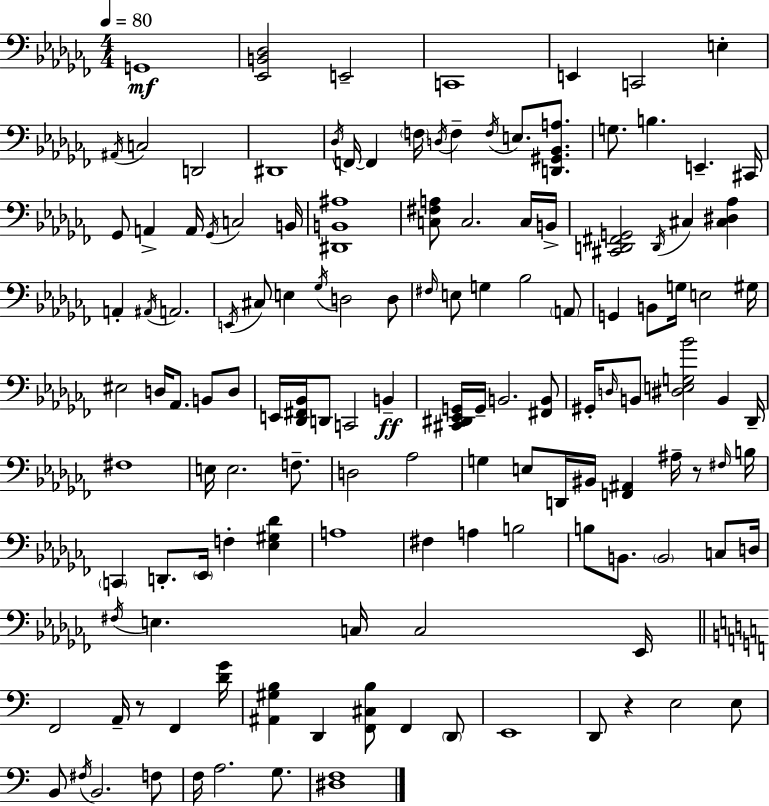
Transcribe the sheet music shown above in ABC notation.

X:1
T:
M:4/4
L:1/8
Q:1/4=80
K:Abm clef=bass
!mf!=G,,8 | [E,,=B,,D,]4 !tenuto!=E,,4 | =C,,8 | =E,,2 =C,,4 .=E,2 |
{/^A,,/2} =C,4 =D,,4 | ^D,,8 | {/D,/2} =F,,/2- =F,,2 =F,/2 {/=D,/2} !tenuto!=F,2 {/=F,/2} =E,3/2 [=D,,^G,,B,,=A,]3/2 | =G,3/2 =B,3 !tenuto!=E,,3 ^C,,/2 |
G,, !accent!=A,,2 =A,,/2 {/G,,/2} =C,4 =B,,/2 | [^D,,=B,,^A,]8 | [=C,^F,=A,] =C,6 =C,/2 !accent!=B,,/2 | [^C,,=D,,^F,,=G,,]4 {/=D,,/2} ^C,2 [^C,^D,A,]2 |
.=A,,2 {/^A,,/2} =A,,6 | {/=E,,/2} ^C, =E,2 {/G,/2} =D,4 =D, | {^F,/2} =E, =G,2 B,4 =A,, | =G,,2 =B,, =G,/2 =E,4 ^G,/2 |
^E,4 =D,/2 A,,3/2 =B,, =D, | =E,,/2 [D,,^F,,B,,]/2 =D,, =C,,4 !ff!!tenuto!=B,,2 | [^C,,^D,,E,,=G,,]/2 !tenuto!=G,,/2 =B,,6 [^F,,=B,,] | .^G,,/2 {=D,/2} =B,, [^D,=E,=G,_B]4 =B,,2 !tenuto!_D,,/2 |
^F,8 | =E,/2 =E,6 !tenuto!=F,3/2 | =D,4 A,4 | =G,2 =E, =D,,/2 ^B,,/2 [=F,,^A,,]2 !tenuto!^A,/2 z {^F,/2} =B,/2 |
=C,,2 .=D,,3/2 E,,/2 .=F,2 [E,^G,_D]2 | =A,8 | ^F,2 =A,2 =B,4 | =B, =B,,3/2 =B,,4 =C, =D,/2 |
{/^F,/2} =E,3 =C,/2 =C,4 _E,,/2 ||
K:C clef=bass
F,,4 !tenuto!A,,/2 z F,,2 [DG]/2 | [^A,,^G,B,]2 D,,2 [F,,^C,B,] F,,2 D,, | E,,8 | D,, z2 E,4 E, |
B,, {/^F,/2} B,,6 =F, | F,/2 A,6 G,3/2 | [^D,F,]8 |]